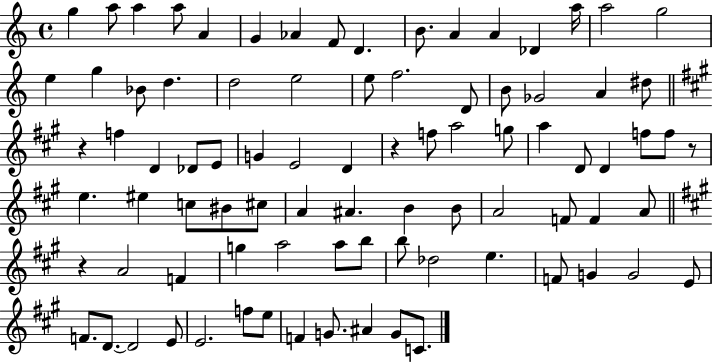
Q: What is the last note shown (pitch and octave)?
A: C4